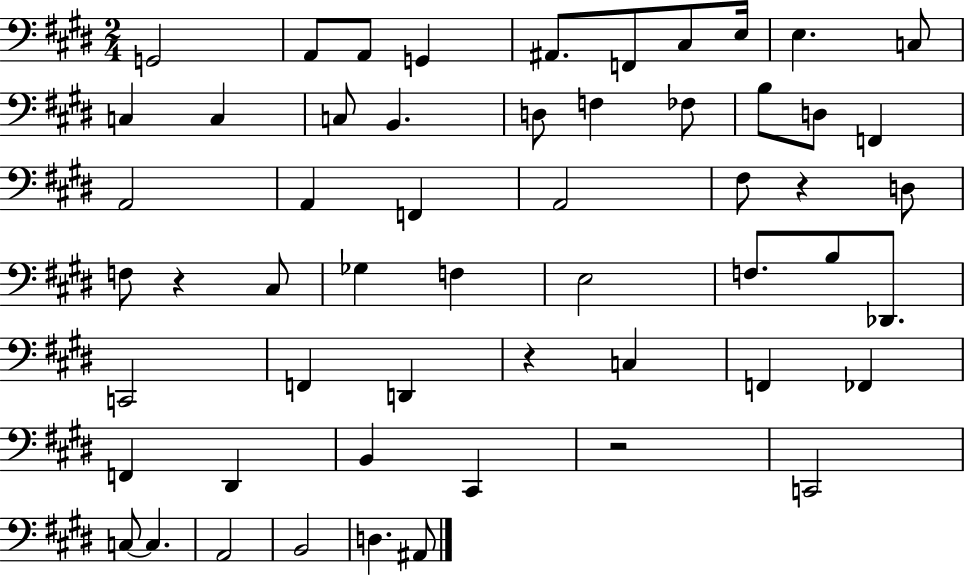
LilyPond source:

{
  \clef bass
  \numericTimeSignature
  \time 2/4
  \key e \major
  g,2 | a,8 a,8 g,4 | ais,8. f,8 cis8 e16 | e4. c8 | \break c4 c4 | c8 b,4. | d8 f4 fes8 | b8 d8 f,4 | \break a,2 | a,4 f,4 | a,2 | fis8 r4 d8 | \break f8 r4 cis8 | ges4 f4 | e2 | f8. b8 des,8. | \break c,2 | f,4 d,4 | r4 c4 | f,4 fes,4 | \break f,4 dis,4 | b,4 cis,4 | r2 | c,2 | \break c8~ c4. | a,2 | b,2 | d4. ais,8 | \break \bar "|."
}